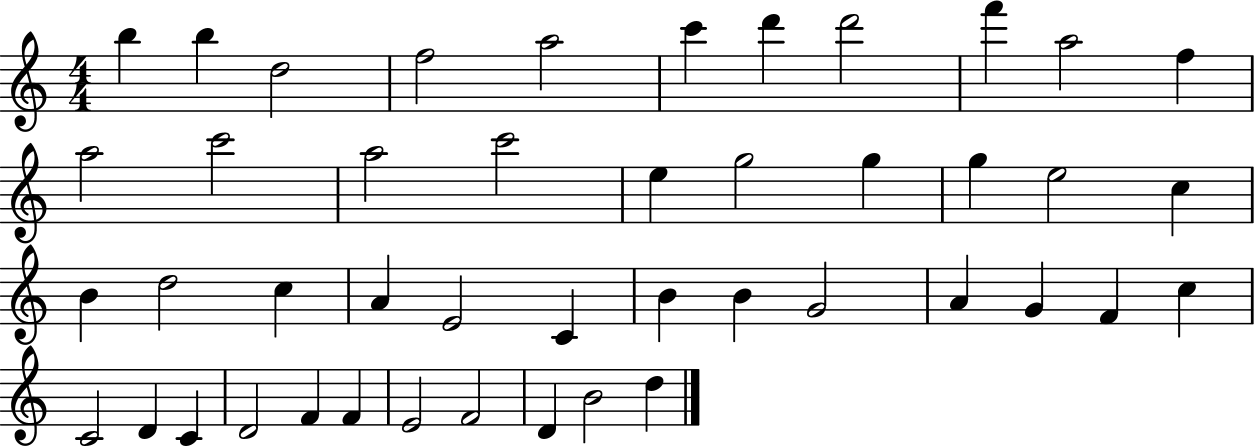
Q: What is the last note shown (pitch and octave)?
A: D5